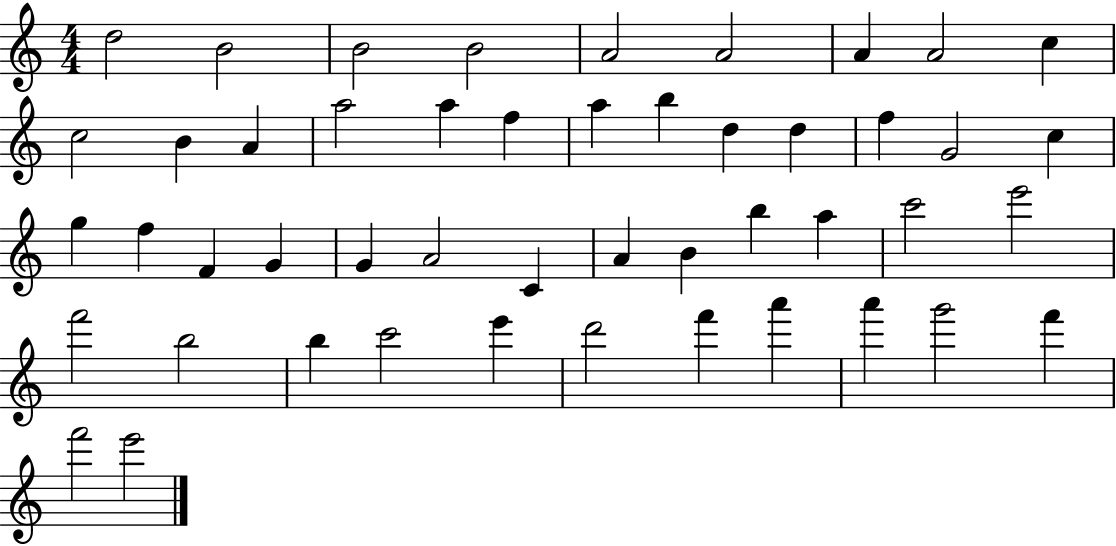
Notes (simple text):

D5/h B4/h B4/h B4/h A4/h A4/h A4/q A4/h C5/q C5/h B4/q A4/q A5/h A5/q F5/q A5/q B5/q D5/q D5/q F5/q G4/h C5/q G5/q F5/q F4/q G4/q G4/q A4/h C4/q A4/q B4/q B5/q A5/q C6/h E6/h F6/h B5/h B5/q C6/h E6/q D6/h F6/q A6/q A6/q G6/h F6/q F6/h E6/h